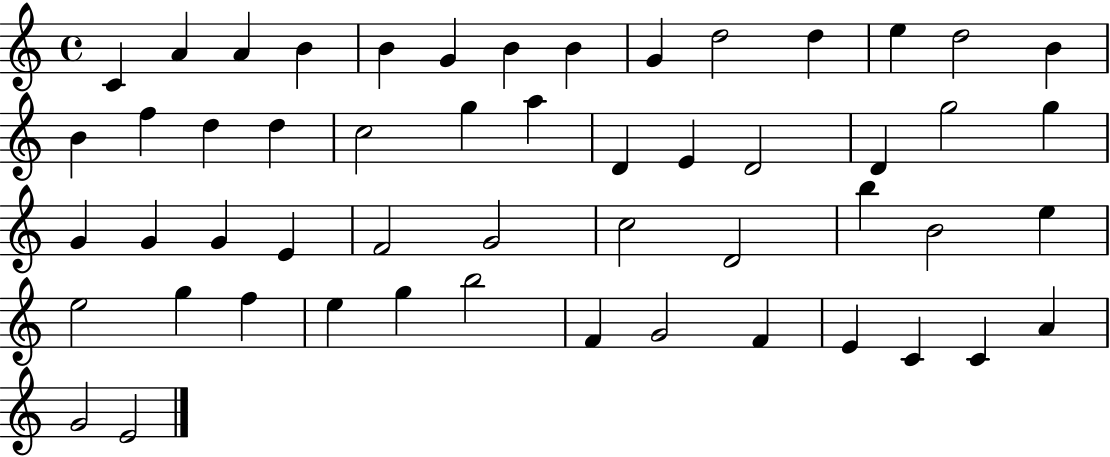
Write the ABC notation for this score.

X:1
T:
M:C
L:1/8
K:C
C2 A2 A2 B2 | B2 G2 B2 B2 | G2 d4 d2 | e2 d4 B2 |
B2 f2 d2 d2 | c4 g2 a2 | D2 E2 D4 | D2 g4 g2 |
G2 G2 G2 E2 | F4 G4 | c4 D4 | b2 B4 e2 |
e4 g2 f2 | e2 g2 b4 | F2 G4 F2 | E2 C2 C2 A2 |
G4 E4 |]